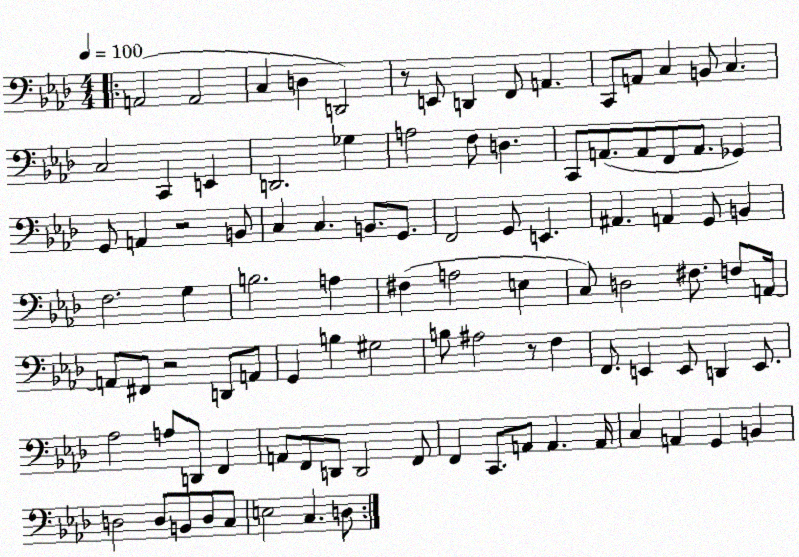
X:1
T:
M:4/4
L:1/8
Q:1/4=100
K:Ab clef=bass
|: (=A,,4 =A,,4 | C,2 =D,2 =D,,4) | z =E,, =D,,2 F,, =A,,3 | C,, =A,, C,2 =B,, C,3 |
C,4 C,,2 =E,,2 | =D,,6 _G,2 | =A,4 F, =D,3 | C,, (=A,,3/2 =A,, F,, =A,,3/2 _G,,2) |
G,, =A,,2 z4 =B,, | C,2 C,3 =B,,3/2 G,,3/2 | F,,4 G,, =E,,3 | ^A,,3 =A,,2 G,, =B,,2 |
F,6 G,2 | =B,6 =A,2 | (^F,2 =A,4 =E,2 | C,) =D,4 ^F,3/2 =F, =A,,/2- |
=A,, ^F,, z4 =D,, =A,, | G,,2 =B,2 ^G,4 | =B, ^A,4 z F,2 | F,,3/2 =E,,2 =E,, =D,,2 =E,,3/2 |
A,4 =A, =D,, F,,2 | =A,, F,, =D,, =D,,4 F,, | F,,2 C,,3/2 =A,, =A,,3 =A,,/2 | C,2 =A,,2 G,,2 =B,,2 |
=D,4 =D, =B,, =D, C, | =E,4 C,3 =D, :|